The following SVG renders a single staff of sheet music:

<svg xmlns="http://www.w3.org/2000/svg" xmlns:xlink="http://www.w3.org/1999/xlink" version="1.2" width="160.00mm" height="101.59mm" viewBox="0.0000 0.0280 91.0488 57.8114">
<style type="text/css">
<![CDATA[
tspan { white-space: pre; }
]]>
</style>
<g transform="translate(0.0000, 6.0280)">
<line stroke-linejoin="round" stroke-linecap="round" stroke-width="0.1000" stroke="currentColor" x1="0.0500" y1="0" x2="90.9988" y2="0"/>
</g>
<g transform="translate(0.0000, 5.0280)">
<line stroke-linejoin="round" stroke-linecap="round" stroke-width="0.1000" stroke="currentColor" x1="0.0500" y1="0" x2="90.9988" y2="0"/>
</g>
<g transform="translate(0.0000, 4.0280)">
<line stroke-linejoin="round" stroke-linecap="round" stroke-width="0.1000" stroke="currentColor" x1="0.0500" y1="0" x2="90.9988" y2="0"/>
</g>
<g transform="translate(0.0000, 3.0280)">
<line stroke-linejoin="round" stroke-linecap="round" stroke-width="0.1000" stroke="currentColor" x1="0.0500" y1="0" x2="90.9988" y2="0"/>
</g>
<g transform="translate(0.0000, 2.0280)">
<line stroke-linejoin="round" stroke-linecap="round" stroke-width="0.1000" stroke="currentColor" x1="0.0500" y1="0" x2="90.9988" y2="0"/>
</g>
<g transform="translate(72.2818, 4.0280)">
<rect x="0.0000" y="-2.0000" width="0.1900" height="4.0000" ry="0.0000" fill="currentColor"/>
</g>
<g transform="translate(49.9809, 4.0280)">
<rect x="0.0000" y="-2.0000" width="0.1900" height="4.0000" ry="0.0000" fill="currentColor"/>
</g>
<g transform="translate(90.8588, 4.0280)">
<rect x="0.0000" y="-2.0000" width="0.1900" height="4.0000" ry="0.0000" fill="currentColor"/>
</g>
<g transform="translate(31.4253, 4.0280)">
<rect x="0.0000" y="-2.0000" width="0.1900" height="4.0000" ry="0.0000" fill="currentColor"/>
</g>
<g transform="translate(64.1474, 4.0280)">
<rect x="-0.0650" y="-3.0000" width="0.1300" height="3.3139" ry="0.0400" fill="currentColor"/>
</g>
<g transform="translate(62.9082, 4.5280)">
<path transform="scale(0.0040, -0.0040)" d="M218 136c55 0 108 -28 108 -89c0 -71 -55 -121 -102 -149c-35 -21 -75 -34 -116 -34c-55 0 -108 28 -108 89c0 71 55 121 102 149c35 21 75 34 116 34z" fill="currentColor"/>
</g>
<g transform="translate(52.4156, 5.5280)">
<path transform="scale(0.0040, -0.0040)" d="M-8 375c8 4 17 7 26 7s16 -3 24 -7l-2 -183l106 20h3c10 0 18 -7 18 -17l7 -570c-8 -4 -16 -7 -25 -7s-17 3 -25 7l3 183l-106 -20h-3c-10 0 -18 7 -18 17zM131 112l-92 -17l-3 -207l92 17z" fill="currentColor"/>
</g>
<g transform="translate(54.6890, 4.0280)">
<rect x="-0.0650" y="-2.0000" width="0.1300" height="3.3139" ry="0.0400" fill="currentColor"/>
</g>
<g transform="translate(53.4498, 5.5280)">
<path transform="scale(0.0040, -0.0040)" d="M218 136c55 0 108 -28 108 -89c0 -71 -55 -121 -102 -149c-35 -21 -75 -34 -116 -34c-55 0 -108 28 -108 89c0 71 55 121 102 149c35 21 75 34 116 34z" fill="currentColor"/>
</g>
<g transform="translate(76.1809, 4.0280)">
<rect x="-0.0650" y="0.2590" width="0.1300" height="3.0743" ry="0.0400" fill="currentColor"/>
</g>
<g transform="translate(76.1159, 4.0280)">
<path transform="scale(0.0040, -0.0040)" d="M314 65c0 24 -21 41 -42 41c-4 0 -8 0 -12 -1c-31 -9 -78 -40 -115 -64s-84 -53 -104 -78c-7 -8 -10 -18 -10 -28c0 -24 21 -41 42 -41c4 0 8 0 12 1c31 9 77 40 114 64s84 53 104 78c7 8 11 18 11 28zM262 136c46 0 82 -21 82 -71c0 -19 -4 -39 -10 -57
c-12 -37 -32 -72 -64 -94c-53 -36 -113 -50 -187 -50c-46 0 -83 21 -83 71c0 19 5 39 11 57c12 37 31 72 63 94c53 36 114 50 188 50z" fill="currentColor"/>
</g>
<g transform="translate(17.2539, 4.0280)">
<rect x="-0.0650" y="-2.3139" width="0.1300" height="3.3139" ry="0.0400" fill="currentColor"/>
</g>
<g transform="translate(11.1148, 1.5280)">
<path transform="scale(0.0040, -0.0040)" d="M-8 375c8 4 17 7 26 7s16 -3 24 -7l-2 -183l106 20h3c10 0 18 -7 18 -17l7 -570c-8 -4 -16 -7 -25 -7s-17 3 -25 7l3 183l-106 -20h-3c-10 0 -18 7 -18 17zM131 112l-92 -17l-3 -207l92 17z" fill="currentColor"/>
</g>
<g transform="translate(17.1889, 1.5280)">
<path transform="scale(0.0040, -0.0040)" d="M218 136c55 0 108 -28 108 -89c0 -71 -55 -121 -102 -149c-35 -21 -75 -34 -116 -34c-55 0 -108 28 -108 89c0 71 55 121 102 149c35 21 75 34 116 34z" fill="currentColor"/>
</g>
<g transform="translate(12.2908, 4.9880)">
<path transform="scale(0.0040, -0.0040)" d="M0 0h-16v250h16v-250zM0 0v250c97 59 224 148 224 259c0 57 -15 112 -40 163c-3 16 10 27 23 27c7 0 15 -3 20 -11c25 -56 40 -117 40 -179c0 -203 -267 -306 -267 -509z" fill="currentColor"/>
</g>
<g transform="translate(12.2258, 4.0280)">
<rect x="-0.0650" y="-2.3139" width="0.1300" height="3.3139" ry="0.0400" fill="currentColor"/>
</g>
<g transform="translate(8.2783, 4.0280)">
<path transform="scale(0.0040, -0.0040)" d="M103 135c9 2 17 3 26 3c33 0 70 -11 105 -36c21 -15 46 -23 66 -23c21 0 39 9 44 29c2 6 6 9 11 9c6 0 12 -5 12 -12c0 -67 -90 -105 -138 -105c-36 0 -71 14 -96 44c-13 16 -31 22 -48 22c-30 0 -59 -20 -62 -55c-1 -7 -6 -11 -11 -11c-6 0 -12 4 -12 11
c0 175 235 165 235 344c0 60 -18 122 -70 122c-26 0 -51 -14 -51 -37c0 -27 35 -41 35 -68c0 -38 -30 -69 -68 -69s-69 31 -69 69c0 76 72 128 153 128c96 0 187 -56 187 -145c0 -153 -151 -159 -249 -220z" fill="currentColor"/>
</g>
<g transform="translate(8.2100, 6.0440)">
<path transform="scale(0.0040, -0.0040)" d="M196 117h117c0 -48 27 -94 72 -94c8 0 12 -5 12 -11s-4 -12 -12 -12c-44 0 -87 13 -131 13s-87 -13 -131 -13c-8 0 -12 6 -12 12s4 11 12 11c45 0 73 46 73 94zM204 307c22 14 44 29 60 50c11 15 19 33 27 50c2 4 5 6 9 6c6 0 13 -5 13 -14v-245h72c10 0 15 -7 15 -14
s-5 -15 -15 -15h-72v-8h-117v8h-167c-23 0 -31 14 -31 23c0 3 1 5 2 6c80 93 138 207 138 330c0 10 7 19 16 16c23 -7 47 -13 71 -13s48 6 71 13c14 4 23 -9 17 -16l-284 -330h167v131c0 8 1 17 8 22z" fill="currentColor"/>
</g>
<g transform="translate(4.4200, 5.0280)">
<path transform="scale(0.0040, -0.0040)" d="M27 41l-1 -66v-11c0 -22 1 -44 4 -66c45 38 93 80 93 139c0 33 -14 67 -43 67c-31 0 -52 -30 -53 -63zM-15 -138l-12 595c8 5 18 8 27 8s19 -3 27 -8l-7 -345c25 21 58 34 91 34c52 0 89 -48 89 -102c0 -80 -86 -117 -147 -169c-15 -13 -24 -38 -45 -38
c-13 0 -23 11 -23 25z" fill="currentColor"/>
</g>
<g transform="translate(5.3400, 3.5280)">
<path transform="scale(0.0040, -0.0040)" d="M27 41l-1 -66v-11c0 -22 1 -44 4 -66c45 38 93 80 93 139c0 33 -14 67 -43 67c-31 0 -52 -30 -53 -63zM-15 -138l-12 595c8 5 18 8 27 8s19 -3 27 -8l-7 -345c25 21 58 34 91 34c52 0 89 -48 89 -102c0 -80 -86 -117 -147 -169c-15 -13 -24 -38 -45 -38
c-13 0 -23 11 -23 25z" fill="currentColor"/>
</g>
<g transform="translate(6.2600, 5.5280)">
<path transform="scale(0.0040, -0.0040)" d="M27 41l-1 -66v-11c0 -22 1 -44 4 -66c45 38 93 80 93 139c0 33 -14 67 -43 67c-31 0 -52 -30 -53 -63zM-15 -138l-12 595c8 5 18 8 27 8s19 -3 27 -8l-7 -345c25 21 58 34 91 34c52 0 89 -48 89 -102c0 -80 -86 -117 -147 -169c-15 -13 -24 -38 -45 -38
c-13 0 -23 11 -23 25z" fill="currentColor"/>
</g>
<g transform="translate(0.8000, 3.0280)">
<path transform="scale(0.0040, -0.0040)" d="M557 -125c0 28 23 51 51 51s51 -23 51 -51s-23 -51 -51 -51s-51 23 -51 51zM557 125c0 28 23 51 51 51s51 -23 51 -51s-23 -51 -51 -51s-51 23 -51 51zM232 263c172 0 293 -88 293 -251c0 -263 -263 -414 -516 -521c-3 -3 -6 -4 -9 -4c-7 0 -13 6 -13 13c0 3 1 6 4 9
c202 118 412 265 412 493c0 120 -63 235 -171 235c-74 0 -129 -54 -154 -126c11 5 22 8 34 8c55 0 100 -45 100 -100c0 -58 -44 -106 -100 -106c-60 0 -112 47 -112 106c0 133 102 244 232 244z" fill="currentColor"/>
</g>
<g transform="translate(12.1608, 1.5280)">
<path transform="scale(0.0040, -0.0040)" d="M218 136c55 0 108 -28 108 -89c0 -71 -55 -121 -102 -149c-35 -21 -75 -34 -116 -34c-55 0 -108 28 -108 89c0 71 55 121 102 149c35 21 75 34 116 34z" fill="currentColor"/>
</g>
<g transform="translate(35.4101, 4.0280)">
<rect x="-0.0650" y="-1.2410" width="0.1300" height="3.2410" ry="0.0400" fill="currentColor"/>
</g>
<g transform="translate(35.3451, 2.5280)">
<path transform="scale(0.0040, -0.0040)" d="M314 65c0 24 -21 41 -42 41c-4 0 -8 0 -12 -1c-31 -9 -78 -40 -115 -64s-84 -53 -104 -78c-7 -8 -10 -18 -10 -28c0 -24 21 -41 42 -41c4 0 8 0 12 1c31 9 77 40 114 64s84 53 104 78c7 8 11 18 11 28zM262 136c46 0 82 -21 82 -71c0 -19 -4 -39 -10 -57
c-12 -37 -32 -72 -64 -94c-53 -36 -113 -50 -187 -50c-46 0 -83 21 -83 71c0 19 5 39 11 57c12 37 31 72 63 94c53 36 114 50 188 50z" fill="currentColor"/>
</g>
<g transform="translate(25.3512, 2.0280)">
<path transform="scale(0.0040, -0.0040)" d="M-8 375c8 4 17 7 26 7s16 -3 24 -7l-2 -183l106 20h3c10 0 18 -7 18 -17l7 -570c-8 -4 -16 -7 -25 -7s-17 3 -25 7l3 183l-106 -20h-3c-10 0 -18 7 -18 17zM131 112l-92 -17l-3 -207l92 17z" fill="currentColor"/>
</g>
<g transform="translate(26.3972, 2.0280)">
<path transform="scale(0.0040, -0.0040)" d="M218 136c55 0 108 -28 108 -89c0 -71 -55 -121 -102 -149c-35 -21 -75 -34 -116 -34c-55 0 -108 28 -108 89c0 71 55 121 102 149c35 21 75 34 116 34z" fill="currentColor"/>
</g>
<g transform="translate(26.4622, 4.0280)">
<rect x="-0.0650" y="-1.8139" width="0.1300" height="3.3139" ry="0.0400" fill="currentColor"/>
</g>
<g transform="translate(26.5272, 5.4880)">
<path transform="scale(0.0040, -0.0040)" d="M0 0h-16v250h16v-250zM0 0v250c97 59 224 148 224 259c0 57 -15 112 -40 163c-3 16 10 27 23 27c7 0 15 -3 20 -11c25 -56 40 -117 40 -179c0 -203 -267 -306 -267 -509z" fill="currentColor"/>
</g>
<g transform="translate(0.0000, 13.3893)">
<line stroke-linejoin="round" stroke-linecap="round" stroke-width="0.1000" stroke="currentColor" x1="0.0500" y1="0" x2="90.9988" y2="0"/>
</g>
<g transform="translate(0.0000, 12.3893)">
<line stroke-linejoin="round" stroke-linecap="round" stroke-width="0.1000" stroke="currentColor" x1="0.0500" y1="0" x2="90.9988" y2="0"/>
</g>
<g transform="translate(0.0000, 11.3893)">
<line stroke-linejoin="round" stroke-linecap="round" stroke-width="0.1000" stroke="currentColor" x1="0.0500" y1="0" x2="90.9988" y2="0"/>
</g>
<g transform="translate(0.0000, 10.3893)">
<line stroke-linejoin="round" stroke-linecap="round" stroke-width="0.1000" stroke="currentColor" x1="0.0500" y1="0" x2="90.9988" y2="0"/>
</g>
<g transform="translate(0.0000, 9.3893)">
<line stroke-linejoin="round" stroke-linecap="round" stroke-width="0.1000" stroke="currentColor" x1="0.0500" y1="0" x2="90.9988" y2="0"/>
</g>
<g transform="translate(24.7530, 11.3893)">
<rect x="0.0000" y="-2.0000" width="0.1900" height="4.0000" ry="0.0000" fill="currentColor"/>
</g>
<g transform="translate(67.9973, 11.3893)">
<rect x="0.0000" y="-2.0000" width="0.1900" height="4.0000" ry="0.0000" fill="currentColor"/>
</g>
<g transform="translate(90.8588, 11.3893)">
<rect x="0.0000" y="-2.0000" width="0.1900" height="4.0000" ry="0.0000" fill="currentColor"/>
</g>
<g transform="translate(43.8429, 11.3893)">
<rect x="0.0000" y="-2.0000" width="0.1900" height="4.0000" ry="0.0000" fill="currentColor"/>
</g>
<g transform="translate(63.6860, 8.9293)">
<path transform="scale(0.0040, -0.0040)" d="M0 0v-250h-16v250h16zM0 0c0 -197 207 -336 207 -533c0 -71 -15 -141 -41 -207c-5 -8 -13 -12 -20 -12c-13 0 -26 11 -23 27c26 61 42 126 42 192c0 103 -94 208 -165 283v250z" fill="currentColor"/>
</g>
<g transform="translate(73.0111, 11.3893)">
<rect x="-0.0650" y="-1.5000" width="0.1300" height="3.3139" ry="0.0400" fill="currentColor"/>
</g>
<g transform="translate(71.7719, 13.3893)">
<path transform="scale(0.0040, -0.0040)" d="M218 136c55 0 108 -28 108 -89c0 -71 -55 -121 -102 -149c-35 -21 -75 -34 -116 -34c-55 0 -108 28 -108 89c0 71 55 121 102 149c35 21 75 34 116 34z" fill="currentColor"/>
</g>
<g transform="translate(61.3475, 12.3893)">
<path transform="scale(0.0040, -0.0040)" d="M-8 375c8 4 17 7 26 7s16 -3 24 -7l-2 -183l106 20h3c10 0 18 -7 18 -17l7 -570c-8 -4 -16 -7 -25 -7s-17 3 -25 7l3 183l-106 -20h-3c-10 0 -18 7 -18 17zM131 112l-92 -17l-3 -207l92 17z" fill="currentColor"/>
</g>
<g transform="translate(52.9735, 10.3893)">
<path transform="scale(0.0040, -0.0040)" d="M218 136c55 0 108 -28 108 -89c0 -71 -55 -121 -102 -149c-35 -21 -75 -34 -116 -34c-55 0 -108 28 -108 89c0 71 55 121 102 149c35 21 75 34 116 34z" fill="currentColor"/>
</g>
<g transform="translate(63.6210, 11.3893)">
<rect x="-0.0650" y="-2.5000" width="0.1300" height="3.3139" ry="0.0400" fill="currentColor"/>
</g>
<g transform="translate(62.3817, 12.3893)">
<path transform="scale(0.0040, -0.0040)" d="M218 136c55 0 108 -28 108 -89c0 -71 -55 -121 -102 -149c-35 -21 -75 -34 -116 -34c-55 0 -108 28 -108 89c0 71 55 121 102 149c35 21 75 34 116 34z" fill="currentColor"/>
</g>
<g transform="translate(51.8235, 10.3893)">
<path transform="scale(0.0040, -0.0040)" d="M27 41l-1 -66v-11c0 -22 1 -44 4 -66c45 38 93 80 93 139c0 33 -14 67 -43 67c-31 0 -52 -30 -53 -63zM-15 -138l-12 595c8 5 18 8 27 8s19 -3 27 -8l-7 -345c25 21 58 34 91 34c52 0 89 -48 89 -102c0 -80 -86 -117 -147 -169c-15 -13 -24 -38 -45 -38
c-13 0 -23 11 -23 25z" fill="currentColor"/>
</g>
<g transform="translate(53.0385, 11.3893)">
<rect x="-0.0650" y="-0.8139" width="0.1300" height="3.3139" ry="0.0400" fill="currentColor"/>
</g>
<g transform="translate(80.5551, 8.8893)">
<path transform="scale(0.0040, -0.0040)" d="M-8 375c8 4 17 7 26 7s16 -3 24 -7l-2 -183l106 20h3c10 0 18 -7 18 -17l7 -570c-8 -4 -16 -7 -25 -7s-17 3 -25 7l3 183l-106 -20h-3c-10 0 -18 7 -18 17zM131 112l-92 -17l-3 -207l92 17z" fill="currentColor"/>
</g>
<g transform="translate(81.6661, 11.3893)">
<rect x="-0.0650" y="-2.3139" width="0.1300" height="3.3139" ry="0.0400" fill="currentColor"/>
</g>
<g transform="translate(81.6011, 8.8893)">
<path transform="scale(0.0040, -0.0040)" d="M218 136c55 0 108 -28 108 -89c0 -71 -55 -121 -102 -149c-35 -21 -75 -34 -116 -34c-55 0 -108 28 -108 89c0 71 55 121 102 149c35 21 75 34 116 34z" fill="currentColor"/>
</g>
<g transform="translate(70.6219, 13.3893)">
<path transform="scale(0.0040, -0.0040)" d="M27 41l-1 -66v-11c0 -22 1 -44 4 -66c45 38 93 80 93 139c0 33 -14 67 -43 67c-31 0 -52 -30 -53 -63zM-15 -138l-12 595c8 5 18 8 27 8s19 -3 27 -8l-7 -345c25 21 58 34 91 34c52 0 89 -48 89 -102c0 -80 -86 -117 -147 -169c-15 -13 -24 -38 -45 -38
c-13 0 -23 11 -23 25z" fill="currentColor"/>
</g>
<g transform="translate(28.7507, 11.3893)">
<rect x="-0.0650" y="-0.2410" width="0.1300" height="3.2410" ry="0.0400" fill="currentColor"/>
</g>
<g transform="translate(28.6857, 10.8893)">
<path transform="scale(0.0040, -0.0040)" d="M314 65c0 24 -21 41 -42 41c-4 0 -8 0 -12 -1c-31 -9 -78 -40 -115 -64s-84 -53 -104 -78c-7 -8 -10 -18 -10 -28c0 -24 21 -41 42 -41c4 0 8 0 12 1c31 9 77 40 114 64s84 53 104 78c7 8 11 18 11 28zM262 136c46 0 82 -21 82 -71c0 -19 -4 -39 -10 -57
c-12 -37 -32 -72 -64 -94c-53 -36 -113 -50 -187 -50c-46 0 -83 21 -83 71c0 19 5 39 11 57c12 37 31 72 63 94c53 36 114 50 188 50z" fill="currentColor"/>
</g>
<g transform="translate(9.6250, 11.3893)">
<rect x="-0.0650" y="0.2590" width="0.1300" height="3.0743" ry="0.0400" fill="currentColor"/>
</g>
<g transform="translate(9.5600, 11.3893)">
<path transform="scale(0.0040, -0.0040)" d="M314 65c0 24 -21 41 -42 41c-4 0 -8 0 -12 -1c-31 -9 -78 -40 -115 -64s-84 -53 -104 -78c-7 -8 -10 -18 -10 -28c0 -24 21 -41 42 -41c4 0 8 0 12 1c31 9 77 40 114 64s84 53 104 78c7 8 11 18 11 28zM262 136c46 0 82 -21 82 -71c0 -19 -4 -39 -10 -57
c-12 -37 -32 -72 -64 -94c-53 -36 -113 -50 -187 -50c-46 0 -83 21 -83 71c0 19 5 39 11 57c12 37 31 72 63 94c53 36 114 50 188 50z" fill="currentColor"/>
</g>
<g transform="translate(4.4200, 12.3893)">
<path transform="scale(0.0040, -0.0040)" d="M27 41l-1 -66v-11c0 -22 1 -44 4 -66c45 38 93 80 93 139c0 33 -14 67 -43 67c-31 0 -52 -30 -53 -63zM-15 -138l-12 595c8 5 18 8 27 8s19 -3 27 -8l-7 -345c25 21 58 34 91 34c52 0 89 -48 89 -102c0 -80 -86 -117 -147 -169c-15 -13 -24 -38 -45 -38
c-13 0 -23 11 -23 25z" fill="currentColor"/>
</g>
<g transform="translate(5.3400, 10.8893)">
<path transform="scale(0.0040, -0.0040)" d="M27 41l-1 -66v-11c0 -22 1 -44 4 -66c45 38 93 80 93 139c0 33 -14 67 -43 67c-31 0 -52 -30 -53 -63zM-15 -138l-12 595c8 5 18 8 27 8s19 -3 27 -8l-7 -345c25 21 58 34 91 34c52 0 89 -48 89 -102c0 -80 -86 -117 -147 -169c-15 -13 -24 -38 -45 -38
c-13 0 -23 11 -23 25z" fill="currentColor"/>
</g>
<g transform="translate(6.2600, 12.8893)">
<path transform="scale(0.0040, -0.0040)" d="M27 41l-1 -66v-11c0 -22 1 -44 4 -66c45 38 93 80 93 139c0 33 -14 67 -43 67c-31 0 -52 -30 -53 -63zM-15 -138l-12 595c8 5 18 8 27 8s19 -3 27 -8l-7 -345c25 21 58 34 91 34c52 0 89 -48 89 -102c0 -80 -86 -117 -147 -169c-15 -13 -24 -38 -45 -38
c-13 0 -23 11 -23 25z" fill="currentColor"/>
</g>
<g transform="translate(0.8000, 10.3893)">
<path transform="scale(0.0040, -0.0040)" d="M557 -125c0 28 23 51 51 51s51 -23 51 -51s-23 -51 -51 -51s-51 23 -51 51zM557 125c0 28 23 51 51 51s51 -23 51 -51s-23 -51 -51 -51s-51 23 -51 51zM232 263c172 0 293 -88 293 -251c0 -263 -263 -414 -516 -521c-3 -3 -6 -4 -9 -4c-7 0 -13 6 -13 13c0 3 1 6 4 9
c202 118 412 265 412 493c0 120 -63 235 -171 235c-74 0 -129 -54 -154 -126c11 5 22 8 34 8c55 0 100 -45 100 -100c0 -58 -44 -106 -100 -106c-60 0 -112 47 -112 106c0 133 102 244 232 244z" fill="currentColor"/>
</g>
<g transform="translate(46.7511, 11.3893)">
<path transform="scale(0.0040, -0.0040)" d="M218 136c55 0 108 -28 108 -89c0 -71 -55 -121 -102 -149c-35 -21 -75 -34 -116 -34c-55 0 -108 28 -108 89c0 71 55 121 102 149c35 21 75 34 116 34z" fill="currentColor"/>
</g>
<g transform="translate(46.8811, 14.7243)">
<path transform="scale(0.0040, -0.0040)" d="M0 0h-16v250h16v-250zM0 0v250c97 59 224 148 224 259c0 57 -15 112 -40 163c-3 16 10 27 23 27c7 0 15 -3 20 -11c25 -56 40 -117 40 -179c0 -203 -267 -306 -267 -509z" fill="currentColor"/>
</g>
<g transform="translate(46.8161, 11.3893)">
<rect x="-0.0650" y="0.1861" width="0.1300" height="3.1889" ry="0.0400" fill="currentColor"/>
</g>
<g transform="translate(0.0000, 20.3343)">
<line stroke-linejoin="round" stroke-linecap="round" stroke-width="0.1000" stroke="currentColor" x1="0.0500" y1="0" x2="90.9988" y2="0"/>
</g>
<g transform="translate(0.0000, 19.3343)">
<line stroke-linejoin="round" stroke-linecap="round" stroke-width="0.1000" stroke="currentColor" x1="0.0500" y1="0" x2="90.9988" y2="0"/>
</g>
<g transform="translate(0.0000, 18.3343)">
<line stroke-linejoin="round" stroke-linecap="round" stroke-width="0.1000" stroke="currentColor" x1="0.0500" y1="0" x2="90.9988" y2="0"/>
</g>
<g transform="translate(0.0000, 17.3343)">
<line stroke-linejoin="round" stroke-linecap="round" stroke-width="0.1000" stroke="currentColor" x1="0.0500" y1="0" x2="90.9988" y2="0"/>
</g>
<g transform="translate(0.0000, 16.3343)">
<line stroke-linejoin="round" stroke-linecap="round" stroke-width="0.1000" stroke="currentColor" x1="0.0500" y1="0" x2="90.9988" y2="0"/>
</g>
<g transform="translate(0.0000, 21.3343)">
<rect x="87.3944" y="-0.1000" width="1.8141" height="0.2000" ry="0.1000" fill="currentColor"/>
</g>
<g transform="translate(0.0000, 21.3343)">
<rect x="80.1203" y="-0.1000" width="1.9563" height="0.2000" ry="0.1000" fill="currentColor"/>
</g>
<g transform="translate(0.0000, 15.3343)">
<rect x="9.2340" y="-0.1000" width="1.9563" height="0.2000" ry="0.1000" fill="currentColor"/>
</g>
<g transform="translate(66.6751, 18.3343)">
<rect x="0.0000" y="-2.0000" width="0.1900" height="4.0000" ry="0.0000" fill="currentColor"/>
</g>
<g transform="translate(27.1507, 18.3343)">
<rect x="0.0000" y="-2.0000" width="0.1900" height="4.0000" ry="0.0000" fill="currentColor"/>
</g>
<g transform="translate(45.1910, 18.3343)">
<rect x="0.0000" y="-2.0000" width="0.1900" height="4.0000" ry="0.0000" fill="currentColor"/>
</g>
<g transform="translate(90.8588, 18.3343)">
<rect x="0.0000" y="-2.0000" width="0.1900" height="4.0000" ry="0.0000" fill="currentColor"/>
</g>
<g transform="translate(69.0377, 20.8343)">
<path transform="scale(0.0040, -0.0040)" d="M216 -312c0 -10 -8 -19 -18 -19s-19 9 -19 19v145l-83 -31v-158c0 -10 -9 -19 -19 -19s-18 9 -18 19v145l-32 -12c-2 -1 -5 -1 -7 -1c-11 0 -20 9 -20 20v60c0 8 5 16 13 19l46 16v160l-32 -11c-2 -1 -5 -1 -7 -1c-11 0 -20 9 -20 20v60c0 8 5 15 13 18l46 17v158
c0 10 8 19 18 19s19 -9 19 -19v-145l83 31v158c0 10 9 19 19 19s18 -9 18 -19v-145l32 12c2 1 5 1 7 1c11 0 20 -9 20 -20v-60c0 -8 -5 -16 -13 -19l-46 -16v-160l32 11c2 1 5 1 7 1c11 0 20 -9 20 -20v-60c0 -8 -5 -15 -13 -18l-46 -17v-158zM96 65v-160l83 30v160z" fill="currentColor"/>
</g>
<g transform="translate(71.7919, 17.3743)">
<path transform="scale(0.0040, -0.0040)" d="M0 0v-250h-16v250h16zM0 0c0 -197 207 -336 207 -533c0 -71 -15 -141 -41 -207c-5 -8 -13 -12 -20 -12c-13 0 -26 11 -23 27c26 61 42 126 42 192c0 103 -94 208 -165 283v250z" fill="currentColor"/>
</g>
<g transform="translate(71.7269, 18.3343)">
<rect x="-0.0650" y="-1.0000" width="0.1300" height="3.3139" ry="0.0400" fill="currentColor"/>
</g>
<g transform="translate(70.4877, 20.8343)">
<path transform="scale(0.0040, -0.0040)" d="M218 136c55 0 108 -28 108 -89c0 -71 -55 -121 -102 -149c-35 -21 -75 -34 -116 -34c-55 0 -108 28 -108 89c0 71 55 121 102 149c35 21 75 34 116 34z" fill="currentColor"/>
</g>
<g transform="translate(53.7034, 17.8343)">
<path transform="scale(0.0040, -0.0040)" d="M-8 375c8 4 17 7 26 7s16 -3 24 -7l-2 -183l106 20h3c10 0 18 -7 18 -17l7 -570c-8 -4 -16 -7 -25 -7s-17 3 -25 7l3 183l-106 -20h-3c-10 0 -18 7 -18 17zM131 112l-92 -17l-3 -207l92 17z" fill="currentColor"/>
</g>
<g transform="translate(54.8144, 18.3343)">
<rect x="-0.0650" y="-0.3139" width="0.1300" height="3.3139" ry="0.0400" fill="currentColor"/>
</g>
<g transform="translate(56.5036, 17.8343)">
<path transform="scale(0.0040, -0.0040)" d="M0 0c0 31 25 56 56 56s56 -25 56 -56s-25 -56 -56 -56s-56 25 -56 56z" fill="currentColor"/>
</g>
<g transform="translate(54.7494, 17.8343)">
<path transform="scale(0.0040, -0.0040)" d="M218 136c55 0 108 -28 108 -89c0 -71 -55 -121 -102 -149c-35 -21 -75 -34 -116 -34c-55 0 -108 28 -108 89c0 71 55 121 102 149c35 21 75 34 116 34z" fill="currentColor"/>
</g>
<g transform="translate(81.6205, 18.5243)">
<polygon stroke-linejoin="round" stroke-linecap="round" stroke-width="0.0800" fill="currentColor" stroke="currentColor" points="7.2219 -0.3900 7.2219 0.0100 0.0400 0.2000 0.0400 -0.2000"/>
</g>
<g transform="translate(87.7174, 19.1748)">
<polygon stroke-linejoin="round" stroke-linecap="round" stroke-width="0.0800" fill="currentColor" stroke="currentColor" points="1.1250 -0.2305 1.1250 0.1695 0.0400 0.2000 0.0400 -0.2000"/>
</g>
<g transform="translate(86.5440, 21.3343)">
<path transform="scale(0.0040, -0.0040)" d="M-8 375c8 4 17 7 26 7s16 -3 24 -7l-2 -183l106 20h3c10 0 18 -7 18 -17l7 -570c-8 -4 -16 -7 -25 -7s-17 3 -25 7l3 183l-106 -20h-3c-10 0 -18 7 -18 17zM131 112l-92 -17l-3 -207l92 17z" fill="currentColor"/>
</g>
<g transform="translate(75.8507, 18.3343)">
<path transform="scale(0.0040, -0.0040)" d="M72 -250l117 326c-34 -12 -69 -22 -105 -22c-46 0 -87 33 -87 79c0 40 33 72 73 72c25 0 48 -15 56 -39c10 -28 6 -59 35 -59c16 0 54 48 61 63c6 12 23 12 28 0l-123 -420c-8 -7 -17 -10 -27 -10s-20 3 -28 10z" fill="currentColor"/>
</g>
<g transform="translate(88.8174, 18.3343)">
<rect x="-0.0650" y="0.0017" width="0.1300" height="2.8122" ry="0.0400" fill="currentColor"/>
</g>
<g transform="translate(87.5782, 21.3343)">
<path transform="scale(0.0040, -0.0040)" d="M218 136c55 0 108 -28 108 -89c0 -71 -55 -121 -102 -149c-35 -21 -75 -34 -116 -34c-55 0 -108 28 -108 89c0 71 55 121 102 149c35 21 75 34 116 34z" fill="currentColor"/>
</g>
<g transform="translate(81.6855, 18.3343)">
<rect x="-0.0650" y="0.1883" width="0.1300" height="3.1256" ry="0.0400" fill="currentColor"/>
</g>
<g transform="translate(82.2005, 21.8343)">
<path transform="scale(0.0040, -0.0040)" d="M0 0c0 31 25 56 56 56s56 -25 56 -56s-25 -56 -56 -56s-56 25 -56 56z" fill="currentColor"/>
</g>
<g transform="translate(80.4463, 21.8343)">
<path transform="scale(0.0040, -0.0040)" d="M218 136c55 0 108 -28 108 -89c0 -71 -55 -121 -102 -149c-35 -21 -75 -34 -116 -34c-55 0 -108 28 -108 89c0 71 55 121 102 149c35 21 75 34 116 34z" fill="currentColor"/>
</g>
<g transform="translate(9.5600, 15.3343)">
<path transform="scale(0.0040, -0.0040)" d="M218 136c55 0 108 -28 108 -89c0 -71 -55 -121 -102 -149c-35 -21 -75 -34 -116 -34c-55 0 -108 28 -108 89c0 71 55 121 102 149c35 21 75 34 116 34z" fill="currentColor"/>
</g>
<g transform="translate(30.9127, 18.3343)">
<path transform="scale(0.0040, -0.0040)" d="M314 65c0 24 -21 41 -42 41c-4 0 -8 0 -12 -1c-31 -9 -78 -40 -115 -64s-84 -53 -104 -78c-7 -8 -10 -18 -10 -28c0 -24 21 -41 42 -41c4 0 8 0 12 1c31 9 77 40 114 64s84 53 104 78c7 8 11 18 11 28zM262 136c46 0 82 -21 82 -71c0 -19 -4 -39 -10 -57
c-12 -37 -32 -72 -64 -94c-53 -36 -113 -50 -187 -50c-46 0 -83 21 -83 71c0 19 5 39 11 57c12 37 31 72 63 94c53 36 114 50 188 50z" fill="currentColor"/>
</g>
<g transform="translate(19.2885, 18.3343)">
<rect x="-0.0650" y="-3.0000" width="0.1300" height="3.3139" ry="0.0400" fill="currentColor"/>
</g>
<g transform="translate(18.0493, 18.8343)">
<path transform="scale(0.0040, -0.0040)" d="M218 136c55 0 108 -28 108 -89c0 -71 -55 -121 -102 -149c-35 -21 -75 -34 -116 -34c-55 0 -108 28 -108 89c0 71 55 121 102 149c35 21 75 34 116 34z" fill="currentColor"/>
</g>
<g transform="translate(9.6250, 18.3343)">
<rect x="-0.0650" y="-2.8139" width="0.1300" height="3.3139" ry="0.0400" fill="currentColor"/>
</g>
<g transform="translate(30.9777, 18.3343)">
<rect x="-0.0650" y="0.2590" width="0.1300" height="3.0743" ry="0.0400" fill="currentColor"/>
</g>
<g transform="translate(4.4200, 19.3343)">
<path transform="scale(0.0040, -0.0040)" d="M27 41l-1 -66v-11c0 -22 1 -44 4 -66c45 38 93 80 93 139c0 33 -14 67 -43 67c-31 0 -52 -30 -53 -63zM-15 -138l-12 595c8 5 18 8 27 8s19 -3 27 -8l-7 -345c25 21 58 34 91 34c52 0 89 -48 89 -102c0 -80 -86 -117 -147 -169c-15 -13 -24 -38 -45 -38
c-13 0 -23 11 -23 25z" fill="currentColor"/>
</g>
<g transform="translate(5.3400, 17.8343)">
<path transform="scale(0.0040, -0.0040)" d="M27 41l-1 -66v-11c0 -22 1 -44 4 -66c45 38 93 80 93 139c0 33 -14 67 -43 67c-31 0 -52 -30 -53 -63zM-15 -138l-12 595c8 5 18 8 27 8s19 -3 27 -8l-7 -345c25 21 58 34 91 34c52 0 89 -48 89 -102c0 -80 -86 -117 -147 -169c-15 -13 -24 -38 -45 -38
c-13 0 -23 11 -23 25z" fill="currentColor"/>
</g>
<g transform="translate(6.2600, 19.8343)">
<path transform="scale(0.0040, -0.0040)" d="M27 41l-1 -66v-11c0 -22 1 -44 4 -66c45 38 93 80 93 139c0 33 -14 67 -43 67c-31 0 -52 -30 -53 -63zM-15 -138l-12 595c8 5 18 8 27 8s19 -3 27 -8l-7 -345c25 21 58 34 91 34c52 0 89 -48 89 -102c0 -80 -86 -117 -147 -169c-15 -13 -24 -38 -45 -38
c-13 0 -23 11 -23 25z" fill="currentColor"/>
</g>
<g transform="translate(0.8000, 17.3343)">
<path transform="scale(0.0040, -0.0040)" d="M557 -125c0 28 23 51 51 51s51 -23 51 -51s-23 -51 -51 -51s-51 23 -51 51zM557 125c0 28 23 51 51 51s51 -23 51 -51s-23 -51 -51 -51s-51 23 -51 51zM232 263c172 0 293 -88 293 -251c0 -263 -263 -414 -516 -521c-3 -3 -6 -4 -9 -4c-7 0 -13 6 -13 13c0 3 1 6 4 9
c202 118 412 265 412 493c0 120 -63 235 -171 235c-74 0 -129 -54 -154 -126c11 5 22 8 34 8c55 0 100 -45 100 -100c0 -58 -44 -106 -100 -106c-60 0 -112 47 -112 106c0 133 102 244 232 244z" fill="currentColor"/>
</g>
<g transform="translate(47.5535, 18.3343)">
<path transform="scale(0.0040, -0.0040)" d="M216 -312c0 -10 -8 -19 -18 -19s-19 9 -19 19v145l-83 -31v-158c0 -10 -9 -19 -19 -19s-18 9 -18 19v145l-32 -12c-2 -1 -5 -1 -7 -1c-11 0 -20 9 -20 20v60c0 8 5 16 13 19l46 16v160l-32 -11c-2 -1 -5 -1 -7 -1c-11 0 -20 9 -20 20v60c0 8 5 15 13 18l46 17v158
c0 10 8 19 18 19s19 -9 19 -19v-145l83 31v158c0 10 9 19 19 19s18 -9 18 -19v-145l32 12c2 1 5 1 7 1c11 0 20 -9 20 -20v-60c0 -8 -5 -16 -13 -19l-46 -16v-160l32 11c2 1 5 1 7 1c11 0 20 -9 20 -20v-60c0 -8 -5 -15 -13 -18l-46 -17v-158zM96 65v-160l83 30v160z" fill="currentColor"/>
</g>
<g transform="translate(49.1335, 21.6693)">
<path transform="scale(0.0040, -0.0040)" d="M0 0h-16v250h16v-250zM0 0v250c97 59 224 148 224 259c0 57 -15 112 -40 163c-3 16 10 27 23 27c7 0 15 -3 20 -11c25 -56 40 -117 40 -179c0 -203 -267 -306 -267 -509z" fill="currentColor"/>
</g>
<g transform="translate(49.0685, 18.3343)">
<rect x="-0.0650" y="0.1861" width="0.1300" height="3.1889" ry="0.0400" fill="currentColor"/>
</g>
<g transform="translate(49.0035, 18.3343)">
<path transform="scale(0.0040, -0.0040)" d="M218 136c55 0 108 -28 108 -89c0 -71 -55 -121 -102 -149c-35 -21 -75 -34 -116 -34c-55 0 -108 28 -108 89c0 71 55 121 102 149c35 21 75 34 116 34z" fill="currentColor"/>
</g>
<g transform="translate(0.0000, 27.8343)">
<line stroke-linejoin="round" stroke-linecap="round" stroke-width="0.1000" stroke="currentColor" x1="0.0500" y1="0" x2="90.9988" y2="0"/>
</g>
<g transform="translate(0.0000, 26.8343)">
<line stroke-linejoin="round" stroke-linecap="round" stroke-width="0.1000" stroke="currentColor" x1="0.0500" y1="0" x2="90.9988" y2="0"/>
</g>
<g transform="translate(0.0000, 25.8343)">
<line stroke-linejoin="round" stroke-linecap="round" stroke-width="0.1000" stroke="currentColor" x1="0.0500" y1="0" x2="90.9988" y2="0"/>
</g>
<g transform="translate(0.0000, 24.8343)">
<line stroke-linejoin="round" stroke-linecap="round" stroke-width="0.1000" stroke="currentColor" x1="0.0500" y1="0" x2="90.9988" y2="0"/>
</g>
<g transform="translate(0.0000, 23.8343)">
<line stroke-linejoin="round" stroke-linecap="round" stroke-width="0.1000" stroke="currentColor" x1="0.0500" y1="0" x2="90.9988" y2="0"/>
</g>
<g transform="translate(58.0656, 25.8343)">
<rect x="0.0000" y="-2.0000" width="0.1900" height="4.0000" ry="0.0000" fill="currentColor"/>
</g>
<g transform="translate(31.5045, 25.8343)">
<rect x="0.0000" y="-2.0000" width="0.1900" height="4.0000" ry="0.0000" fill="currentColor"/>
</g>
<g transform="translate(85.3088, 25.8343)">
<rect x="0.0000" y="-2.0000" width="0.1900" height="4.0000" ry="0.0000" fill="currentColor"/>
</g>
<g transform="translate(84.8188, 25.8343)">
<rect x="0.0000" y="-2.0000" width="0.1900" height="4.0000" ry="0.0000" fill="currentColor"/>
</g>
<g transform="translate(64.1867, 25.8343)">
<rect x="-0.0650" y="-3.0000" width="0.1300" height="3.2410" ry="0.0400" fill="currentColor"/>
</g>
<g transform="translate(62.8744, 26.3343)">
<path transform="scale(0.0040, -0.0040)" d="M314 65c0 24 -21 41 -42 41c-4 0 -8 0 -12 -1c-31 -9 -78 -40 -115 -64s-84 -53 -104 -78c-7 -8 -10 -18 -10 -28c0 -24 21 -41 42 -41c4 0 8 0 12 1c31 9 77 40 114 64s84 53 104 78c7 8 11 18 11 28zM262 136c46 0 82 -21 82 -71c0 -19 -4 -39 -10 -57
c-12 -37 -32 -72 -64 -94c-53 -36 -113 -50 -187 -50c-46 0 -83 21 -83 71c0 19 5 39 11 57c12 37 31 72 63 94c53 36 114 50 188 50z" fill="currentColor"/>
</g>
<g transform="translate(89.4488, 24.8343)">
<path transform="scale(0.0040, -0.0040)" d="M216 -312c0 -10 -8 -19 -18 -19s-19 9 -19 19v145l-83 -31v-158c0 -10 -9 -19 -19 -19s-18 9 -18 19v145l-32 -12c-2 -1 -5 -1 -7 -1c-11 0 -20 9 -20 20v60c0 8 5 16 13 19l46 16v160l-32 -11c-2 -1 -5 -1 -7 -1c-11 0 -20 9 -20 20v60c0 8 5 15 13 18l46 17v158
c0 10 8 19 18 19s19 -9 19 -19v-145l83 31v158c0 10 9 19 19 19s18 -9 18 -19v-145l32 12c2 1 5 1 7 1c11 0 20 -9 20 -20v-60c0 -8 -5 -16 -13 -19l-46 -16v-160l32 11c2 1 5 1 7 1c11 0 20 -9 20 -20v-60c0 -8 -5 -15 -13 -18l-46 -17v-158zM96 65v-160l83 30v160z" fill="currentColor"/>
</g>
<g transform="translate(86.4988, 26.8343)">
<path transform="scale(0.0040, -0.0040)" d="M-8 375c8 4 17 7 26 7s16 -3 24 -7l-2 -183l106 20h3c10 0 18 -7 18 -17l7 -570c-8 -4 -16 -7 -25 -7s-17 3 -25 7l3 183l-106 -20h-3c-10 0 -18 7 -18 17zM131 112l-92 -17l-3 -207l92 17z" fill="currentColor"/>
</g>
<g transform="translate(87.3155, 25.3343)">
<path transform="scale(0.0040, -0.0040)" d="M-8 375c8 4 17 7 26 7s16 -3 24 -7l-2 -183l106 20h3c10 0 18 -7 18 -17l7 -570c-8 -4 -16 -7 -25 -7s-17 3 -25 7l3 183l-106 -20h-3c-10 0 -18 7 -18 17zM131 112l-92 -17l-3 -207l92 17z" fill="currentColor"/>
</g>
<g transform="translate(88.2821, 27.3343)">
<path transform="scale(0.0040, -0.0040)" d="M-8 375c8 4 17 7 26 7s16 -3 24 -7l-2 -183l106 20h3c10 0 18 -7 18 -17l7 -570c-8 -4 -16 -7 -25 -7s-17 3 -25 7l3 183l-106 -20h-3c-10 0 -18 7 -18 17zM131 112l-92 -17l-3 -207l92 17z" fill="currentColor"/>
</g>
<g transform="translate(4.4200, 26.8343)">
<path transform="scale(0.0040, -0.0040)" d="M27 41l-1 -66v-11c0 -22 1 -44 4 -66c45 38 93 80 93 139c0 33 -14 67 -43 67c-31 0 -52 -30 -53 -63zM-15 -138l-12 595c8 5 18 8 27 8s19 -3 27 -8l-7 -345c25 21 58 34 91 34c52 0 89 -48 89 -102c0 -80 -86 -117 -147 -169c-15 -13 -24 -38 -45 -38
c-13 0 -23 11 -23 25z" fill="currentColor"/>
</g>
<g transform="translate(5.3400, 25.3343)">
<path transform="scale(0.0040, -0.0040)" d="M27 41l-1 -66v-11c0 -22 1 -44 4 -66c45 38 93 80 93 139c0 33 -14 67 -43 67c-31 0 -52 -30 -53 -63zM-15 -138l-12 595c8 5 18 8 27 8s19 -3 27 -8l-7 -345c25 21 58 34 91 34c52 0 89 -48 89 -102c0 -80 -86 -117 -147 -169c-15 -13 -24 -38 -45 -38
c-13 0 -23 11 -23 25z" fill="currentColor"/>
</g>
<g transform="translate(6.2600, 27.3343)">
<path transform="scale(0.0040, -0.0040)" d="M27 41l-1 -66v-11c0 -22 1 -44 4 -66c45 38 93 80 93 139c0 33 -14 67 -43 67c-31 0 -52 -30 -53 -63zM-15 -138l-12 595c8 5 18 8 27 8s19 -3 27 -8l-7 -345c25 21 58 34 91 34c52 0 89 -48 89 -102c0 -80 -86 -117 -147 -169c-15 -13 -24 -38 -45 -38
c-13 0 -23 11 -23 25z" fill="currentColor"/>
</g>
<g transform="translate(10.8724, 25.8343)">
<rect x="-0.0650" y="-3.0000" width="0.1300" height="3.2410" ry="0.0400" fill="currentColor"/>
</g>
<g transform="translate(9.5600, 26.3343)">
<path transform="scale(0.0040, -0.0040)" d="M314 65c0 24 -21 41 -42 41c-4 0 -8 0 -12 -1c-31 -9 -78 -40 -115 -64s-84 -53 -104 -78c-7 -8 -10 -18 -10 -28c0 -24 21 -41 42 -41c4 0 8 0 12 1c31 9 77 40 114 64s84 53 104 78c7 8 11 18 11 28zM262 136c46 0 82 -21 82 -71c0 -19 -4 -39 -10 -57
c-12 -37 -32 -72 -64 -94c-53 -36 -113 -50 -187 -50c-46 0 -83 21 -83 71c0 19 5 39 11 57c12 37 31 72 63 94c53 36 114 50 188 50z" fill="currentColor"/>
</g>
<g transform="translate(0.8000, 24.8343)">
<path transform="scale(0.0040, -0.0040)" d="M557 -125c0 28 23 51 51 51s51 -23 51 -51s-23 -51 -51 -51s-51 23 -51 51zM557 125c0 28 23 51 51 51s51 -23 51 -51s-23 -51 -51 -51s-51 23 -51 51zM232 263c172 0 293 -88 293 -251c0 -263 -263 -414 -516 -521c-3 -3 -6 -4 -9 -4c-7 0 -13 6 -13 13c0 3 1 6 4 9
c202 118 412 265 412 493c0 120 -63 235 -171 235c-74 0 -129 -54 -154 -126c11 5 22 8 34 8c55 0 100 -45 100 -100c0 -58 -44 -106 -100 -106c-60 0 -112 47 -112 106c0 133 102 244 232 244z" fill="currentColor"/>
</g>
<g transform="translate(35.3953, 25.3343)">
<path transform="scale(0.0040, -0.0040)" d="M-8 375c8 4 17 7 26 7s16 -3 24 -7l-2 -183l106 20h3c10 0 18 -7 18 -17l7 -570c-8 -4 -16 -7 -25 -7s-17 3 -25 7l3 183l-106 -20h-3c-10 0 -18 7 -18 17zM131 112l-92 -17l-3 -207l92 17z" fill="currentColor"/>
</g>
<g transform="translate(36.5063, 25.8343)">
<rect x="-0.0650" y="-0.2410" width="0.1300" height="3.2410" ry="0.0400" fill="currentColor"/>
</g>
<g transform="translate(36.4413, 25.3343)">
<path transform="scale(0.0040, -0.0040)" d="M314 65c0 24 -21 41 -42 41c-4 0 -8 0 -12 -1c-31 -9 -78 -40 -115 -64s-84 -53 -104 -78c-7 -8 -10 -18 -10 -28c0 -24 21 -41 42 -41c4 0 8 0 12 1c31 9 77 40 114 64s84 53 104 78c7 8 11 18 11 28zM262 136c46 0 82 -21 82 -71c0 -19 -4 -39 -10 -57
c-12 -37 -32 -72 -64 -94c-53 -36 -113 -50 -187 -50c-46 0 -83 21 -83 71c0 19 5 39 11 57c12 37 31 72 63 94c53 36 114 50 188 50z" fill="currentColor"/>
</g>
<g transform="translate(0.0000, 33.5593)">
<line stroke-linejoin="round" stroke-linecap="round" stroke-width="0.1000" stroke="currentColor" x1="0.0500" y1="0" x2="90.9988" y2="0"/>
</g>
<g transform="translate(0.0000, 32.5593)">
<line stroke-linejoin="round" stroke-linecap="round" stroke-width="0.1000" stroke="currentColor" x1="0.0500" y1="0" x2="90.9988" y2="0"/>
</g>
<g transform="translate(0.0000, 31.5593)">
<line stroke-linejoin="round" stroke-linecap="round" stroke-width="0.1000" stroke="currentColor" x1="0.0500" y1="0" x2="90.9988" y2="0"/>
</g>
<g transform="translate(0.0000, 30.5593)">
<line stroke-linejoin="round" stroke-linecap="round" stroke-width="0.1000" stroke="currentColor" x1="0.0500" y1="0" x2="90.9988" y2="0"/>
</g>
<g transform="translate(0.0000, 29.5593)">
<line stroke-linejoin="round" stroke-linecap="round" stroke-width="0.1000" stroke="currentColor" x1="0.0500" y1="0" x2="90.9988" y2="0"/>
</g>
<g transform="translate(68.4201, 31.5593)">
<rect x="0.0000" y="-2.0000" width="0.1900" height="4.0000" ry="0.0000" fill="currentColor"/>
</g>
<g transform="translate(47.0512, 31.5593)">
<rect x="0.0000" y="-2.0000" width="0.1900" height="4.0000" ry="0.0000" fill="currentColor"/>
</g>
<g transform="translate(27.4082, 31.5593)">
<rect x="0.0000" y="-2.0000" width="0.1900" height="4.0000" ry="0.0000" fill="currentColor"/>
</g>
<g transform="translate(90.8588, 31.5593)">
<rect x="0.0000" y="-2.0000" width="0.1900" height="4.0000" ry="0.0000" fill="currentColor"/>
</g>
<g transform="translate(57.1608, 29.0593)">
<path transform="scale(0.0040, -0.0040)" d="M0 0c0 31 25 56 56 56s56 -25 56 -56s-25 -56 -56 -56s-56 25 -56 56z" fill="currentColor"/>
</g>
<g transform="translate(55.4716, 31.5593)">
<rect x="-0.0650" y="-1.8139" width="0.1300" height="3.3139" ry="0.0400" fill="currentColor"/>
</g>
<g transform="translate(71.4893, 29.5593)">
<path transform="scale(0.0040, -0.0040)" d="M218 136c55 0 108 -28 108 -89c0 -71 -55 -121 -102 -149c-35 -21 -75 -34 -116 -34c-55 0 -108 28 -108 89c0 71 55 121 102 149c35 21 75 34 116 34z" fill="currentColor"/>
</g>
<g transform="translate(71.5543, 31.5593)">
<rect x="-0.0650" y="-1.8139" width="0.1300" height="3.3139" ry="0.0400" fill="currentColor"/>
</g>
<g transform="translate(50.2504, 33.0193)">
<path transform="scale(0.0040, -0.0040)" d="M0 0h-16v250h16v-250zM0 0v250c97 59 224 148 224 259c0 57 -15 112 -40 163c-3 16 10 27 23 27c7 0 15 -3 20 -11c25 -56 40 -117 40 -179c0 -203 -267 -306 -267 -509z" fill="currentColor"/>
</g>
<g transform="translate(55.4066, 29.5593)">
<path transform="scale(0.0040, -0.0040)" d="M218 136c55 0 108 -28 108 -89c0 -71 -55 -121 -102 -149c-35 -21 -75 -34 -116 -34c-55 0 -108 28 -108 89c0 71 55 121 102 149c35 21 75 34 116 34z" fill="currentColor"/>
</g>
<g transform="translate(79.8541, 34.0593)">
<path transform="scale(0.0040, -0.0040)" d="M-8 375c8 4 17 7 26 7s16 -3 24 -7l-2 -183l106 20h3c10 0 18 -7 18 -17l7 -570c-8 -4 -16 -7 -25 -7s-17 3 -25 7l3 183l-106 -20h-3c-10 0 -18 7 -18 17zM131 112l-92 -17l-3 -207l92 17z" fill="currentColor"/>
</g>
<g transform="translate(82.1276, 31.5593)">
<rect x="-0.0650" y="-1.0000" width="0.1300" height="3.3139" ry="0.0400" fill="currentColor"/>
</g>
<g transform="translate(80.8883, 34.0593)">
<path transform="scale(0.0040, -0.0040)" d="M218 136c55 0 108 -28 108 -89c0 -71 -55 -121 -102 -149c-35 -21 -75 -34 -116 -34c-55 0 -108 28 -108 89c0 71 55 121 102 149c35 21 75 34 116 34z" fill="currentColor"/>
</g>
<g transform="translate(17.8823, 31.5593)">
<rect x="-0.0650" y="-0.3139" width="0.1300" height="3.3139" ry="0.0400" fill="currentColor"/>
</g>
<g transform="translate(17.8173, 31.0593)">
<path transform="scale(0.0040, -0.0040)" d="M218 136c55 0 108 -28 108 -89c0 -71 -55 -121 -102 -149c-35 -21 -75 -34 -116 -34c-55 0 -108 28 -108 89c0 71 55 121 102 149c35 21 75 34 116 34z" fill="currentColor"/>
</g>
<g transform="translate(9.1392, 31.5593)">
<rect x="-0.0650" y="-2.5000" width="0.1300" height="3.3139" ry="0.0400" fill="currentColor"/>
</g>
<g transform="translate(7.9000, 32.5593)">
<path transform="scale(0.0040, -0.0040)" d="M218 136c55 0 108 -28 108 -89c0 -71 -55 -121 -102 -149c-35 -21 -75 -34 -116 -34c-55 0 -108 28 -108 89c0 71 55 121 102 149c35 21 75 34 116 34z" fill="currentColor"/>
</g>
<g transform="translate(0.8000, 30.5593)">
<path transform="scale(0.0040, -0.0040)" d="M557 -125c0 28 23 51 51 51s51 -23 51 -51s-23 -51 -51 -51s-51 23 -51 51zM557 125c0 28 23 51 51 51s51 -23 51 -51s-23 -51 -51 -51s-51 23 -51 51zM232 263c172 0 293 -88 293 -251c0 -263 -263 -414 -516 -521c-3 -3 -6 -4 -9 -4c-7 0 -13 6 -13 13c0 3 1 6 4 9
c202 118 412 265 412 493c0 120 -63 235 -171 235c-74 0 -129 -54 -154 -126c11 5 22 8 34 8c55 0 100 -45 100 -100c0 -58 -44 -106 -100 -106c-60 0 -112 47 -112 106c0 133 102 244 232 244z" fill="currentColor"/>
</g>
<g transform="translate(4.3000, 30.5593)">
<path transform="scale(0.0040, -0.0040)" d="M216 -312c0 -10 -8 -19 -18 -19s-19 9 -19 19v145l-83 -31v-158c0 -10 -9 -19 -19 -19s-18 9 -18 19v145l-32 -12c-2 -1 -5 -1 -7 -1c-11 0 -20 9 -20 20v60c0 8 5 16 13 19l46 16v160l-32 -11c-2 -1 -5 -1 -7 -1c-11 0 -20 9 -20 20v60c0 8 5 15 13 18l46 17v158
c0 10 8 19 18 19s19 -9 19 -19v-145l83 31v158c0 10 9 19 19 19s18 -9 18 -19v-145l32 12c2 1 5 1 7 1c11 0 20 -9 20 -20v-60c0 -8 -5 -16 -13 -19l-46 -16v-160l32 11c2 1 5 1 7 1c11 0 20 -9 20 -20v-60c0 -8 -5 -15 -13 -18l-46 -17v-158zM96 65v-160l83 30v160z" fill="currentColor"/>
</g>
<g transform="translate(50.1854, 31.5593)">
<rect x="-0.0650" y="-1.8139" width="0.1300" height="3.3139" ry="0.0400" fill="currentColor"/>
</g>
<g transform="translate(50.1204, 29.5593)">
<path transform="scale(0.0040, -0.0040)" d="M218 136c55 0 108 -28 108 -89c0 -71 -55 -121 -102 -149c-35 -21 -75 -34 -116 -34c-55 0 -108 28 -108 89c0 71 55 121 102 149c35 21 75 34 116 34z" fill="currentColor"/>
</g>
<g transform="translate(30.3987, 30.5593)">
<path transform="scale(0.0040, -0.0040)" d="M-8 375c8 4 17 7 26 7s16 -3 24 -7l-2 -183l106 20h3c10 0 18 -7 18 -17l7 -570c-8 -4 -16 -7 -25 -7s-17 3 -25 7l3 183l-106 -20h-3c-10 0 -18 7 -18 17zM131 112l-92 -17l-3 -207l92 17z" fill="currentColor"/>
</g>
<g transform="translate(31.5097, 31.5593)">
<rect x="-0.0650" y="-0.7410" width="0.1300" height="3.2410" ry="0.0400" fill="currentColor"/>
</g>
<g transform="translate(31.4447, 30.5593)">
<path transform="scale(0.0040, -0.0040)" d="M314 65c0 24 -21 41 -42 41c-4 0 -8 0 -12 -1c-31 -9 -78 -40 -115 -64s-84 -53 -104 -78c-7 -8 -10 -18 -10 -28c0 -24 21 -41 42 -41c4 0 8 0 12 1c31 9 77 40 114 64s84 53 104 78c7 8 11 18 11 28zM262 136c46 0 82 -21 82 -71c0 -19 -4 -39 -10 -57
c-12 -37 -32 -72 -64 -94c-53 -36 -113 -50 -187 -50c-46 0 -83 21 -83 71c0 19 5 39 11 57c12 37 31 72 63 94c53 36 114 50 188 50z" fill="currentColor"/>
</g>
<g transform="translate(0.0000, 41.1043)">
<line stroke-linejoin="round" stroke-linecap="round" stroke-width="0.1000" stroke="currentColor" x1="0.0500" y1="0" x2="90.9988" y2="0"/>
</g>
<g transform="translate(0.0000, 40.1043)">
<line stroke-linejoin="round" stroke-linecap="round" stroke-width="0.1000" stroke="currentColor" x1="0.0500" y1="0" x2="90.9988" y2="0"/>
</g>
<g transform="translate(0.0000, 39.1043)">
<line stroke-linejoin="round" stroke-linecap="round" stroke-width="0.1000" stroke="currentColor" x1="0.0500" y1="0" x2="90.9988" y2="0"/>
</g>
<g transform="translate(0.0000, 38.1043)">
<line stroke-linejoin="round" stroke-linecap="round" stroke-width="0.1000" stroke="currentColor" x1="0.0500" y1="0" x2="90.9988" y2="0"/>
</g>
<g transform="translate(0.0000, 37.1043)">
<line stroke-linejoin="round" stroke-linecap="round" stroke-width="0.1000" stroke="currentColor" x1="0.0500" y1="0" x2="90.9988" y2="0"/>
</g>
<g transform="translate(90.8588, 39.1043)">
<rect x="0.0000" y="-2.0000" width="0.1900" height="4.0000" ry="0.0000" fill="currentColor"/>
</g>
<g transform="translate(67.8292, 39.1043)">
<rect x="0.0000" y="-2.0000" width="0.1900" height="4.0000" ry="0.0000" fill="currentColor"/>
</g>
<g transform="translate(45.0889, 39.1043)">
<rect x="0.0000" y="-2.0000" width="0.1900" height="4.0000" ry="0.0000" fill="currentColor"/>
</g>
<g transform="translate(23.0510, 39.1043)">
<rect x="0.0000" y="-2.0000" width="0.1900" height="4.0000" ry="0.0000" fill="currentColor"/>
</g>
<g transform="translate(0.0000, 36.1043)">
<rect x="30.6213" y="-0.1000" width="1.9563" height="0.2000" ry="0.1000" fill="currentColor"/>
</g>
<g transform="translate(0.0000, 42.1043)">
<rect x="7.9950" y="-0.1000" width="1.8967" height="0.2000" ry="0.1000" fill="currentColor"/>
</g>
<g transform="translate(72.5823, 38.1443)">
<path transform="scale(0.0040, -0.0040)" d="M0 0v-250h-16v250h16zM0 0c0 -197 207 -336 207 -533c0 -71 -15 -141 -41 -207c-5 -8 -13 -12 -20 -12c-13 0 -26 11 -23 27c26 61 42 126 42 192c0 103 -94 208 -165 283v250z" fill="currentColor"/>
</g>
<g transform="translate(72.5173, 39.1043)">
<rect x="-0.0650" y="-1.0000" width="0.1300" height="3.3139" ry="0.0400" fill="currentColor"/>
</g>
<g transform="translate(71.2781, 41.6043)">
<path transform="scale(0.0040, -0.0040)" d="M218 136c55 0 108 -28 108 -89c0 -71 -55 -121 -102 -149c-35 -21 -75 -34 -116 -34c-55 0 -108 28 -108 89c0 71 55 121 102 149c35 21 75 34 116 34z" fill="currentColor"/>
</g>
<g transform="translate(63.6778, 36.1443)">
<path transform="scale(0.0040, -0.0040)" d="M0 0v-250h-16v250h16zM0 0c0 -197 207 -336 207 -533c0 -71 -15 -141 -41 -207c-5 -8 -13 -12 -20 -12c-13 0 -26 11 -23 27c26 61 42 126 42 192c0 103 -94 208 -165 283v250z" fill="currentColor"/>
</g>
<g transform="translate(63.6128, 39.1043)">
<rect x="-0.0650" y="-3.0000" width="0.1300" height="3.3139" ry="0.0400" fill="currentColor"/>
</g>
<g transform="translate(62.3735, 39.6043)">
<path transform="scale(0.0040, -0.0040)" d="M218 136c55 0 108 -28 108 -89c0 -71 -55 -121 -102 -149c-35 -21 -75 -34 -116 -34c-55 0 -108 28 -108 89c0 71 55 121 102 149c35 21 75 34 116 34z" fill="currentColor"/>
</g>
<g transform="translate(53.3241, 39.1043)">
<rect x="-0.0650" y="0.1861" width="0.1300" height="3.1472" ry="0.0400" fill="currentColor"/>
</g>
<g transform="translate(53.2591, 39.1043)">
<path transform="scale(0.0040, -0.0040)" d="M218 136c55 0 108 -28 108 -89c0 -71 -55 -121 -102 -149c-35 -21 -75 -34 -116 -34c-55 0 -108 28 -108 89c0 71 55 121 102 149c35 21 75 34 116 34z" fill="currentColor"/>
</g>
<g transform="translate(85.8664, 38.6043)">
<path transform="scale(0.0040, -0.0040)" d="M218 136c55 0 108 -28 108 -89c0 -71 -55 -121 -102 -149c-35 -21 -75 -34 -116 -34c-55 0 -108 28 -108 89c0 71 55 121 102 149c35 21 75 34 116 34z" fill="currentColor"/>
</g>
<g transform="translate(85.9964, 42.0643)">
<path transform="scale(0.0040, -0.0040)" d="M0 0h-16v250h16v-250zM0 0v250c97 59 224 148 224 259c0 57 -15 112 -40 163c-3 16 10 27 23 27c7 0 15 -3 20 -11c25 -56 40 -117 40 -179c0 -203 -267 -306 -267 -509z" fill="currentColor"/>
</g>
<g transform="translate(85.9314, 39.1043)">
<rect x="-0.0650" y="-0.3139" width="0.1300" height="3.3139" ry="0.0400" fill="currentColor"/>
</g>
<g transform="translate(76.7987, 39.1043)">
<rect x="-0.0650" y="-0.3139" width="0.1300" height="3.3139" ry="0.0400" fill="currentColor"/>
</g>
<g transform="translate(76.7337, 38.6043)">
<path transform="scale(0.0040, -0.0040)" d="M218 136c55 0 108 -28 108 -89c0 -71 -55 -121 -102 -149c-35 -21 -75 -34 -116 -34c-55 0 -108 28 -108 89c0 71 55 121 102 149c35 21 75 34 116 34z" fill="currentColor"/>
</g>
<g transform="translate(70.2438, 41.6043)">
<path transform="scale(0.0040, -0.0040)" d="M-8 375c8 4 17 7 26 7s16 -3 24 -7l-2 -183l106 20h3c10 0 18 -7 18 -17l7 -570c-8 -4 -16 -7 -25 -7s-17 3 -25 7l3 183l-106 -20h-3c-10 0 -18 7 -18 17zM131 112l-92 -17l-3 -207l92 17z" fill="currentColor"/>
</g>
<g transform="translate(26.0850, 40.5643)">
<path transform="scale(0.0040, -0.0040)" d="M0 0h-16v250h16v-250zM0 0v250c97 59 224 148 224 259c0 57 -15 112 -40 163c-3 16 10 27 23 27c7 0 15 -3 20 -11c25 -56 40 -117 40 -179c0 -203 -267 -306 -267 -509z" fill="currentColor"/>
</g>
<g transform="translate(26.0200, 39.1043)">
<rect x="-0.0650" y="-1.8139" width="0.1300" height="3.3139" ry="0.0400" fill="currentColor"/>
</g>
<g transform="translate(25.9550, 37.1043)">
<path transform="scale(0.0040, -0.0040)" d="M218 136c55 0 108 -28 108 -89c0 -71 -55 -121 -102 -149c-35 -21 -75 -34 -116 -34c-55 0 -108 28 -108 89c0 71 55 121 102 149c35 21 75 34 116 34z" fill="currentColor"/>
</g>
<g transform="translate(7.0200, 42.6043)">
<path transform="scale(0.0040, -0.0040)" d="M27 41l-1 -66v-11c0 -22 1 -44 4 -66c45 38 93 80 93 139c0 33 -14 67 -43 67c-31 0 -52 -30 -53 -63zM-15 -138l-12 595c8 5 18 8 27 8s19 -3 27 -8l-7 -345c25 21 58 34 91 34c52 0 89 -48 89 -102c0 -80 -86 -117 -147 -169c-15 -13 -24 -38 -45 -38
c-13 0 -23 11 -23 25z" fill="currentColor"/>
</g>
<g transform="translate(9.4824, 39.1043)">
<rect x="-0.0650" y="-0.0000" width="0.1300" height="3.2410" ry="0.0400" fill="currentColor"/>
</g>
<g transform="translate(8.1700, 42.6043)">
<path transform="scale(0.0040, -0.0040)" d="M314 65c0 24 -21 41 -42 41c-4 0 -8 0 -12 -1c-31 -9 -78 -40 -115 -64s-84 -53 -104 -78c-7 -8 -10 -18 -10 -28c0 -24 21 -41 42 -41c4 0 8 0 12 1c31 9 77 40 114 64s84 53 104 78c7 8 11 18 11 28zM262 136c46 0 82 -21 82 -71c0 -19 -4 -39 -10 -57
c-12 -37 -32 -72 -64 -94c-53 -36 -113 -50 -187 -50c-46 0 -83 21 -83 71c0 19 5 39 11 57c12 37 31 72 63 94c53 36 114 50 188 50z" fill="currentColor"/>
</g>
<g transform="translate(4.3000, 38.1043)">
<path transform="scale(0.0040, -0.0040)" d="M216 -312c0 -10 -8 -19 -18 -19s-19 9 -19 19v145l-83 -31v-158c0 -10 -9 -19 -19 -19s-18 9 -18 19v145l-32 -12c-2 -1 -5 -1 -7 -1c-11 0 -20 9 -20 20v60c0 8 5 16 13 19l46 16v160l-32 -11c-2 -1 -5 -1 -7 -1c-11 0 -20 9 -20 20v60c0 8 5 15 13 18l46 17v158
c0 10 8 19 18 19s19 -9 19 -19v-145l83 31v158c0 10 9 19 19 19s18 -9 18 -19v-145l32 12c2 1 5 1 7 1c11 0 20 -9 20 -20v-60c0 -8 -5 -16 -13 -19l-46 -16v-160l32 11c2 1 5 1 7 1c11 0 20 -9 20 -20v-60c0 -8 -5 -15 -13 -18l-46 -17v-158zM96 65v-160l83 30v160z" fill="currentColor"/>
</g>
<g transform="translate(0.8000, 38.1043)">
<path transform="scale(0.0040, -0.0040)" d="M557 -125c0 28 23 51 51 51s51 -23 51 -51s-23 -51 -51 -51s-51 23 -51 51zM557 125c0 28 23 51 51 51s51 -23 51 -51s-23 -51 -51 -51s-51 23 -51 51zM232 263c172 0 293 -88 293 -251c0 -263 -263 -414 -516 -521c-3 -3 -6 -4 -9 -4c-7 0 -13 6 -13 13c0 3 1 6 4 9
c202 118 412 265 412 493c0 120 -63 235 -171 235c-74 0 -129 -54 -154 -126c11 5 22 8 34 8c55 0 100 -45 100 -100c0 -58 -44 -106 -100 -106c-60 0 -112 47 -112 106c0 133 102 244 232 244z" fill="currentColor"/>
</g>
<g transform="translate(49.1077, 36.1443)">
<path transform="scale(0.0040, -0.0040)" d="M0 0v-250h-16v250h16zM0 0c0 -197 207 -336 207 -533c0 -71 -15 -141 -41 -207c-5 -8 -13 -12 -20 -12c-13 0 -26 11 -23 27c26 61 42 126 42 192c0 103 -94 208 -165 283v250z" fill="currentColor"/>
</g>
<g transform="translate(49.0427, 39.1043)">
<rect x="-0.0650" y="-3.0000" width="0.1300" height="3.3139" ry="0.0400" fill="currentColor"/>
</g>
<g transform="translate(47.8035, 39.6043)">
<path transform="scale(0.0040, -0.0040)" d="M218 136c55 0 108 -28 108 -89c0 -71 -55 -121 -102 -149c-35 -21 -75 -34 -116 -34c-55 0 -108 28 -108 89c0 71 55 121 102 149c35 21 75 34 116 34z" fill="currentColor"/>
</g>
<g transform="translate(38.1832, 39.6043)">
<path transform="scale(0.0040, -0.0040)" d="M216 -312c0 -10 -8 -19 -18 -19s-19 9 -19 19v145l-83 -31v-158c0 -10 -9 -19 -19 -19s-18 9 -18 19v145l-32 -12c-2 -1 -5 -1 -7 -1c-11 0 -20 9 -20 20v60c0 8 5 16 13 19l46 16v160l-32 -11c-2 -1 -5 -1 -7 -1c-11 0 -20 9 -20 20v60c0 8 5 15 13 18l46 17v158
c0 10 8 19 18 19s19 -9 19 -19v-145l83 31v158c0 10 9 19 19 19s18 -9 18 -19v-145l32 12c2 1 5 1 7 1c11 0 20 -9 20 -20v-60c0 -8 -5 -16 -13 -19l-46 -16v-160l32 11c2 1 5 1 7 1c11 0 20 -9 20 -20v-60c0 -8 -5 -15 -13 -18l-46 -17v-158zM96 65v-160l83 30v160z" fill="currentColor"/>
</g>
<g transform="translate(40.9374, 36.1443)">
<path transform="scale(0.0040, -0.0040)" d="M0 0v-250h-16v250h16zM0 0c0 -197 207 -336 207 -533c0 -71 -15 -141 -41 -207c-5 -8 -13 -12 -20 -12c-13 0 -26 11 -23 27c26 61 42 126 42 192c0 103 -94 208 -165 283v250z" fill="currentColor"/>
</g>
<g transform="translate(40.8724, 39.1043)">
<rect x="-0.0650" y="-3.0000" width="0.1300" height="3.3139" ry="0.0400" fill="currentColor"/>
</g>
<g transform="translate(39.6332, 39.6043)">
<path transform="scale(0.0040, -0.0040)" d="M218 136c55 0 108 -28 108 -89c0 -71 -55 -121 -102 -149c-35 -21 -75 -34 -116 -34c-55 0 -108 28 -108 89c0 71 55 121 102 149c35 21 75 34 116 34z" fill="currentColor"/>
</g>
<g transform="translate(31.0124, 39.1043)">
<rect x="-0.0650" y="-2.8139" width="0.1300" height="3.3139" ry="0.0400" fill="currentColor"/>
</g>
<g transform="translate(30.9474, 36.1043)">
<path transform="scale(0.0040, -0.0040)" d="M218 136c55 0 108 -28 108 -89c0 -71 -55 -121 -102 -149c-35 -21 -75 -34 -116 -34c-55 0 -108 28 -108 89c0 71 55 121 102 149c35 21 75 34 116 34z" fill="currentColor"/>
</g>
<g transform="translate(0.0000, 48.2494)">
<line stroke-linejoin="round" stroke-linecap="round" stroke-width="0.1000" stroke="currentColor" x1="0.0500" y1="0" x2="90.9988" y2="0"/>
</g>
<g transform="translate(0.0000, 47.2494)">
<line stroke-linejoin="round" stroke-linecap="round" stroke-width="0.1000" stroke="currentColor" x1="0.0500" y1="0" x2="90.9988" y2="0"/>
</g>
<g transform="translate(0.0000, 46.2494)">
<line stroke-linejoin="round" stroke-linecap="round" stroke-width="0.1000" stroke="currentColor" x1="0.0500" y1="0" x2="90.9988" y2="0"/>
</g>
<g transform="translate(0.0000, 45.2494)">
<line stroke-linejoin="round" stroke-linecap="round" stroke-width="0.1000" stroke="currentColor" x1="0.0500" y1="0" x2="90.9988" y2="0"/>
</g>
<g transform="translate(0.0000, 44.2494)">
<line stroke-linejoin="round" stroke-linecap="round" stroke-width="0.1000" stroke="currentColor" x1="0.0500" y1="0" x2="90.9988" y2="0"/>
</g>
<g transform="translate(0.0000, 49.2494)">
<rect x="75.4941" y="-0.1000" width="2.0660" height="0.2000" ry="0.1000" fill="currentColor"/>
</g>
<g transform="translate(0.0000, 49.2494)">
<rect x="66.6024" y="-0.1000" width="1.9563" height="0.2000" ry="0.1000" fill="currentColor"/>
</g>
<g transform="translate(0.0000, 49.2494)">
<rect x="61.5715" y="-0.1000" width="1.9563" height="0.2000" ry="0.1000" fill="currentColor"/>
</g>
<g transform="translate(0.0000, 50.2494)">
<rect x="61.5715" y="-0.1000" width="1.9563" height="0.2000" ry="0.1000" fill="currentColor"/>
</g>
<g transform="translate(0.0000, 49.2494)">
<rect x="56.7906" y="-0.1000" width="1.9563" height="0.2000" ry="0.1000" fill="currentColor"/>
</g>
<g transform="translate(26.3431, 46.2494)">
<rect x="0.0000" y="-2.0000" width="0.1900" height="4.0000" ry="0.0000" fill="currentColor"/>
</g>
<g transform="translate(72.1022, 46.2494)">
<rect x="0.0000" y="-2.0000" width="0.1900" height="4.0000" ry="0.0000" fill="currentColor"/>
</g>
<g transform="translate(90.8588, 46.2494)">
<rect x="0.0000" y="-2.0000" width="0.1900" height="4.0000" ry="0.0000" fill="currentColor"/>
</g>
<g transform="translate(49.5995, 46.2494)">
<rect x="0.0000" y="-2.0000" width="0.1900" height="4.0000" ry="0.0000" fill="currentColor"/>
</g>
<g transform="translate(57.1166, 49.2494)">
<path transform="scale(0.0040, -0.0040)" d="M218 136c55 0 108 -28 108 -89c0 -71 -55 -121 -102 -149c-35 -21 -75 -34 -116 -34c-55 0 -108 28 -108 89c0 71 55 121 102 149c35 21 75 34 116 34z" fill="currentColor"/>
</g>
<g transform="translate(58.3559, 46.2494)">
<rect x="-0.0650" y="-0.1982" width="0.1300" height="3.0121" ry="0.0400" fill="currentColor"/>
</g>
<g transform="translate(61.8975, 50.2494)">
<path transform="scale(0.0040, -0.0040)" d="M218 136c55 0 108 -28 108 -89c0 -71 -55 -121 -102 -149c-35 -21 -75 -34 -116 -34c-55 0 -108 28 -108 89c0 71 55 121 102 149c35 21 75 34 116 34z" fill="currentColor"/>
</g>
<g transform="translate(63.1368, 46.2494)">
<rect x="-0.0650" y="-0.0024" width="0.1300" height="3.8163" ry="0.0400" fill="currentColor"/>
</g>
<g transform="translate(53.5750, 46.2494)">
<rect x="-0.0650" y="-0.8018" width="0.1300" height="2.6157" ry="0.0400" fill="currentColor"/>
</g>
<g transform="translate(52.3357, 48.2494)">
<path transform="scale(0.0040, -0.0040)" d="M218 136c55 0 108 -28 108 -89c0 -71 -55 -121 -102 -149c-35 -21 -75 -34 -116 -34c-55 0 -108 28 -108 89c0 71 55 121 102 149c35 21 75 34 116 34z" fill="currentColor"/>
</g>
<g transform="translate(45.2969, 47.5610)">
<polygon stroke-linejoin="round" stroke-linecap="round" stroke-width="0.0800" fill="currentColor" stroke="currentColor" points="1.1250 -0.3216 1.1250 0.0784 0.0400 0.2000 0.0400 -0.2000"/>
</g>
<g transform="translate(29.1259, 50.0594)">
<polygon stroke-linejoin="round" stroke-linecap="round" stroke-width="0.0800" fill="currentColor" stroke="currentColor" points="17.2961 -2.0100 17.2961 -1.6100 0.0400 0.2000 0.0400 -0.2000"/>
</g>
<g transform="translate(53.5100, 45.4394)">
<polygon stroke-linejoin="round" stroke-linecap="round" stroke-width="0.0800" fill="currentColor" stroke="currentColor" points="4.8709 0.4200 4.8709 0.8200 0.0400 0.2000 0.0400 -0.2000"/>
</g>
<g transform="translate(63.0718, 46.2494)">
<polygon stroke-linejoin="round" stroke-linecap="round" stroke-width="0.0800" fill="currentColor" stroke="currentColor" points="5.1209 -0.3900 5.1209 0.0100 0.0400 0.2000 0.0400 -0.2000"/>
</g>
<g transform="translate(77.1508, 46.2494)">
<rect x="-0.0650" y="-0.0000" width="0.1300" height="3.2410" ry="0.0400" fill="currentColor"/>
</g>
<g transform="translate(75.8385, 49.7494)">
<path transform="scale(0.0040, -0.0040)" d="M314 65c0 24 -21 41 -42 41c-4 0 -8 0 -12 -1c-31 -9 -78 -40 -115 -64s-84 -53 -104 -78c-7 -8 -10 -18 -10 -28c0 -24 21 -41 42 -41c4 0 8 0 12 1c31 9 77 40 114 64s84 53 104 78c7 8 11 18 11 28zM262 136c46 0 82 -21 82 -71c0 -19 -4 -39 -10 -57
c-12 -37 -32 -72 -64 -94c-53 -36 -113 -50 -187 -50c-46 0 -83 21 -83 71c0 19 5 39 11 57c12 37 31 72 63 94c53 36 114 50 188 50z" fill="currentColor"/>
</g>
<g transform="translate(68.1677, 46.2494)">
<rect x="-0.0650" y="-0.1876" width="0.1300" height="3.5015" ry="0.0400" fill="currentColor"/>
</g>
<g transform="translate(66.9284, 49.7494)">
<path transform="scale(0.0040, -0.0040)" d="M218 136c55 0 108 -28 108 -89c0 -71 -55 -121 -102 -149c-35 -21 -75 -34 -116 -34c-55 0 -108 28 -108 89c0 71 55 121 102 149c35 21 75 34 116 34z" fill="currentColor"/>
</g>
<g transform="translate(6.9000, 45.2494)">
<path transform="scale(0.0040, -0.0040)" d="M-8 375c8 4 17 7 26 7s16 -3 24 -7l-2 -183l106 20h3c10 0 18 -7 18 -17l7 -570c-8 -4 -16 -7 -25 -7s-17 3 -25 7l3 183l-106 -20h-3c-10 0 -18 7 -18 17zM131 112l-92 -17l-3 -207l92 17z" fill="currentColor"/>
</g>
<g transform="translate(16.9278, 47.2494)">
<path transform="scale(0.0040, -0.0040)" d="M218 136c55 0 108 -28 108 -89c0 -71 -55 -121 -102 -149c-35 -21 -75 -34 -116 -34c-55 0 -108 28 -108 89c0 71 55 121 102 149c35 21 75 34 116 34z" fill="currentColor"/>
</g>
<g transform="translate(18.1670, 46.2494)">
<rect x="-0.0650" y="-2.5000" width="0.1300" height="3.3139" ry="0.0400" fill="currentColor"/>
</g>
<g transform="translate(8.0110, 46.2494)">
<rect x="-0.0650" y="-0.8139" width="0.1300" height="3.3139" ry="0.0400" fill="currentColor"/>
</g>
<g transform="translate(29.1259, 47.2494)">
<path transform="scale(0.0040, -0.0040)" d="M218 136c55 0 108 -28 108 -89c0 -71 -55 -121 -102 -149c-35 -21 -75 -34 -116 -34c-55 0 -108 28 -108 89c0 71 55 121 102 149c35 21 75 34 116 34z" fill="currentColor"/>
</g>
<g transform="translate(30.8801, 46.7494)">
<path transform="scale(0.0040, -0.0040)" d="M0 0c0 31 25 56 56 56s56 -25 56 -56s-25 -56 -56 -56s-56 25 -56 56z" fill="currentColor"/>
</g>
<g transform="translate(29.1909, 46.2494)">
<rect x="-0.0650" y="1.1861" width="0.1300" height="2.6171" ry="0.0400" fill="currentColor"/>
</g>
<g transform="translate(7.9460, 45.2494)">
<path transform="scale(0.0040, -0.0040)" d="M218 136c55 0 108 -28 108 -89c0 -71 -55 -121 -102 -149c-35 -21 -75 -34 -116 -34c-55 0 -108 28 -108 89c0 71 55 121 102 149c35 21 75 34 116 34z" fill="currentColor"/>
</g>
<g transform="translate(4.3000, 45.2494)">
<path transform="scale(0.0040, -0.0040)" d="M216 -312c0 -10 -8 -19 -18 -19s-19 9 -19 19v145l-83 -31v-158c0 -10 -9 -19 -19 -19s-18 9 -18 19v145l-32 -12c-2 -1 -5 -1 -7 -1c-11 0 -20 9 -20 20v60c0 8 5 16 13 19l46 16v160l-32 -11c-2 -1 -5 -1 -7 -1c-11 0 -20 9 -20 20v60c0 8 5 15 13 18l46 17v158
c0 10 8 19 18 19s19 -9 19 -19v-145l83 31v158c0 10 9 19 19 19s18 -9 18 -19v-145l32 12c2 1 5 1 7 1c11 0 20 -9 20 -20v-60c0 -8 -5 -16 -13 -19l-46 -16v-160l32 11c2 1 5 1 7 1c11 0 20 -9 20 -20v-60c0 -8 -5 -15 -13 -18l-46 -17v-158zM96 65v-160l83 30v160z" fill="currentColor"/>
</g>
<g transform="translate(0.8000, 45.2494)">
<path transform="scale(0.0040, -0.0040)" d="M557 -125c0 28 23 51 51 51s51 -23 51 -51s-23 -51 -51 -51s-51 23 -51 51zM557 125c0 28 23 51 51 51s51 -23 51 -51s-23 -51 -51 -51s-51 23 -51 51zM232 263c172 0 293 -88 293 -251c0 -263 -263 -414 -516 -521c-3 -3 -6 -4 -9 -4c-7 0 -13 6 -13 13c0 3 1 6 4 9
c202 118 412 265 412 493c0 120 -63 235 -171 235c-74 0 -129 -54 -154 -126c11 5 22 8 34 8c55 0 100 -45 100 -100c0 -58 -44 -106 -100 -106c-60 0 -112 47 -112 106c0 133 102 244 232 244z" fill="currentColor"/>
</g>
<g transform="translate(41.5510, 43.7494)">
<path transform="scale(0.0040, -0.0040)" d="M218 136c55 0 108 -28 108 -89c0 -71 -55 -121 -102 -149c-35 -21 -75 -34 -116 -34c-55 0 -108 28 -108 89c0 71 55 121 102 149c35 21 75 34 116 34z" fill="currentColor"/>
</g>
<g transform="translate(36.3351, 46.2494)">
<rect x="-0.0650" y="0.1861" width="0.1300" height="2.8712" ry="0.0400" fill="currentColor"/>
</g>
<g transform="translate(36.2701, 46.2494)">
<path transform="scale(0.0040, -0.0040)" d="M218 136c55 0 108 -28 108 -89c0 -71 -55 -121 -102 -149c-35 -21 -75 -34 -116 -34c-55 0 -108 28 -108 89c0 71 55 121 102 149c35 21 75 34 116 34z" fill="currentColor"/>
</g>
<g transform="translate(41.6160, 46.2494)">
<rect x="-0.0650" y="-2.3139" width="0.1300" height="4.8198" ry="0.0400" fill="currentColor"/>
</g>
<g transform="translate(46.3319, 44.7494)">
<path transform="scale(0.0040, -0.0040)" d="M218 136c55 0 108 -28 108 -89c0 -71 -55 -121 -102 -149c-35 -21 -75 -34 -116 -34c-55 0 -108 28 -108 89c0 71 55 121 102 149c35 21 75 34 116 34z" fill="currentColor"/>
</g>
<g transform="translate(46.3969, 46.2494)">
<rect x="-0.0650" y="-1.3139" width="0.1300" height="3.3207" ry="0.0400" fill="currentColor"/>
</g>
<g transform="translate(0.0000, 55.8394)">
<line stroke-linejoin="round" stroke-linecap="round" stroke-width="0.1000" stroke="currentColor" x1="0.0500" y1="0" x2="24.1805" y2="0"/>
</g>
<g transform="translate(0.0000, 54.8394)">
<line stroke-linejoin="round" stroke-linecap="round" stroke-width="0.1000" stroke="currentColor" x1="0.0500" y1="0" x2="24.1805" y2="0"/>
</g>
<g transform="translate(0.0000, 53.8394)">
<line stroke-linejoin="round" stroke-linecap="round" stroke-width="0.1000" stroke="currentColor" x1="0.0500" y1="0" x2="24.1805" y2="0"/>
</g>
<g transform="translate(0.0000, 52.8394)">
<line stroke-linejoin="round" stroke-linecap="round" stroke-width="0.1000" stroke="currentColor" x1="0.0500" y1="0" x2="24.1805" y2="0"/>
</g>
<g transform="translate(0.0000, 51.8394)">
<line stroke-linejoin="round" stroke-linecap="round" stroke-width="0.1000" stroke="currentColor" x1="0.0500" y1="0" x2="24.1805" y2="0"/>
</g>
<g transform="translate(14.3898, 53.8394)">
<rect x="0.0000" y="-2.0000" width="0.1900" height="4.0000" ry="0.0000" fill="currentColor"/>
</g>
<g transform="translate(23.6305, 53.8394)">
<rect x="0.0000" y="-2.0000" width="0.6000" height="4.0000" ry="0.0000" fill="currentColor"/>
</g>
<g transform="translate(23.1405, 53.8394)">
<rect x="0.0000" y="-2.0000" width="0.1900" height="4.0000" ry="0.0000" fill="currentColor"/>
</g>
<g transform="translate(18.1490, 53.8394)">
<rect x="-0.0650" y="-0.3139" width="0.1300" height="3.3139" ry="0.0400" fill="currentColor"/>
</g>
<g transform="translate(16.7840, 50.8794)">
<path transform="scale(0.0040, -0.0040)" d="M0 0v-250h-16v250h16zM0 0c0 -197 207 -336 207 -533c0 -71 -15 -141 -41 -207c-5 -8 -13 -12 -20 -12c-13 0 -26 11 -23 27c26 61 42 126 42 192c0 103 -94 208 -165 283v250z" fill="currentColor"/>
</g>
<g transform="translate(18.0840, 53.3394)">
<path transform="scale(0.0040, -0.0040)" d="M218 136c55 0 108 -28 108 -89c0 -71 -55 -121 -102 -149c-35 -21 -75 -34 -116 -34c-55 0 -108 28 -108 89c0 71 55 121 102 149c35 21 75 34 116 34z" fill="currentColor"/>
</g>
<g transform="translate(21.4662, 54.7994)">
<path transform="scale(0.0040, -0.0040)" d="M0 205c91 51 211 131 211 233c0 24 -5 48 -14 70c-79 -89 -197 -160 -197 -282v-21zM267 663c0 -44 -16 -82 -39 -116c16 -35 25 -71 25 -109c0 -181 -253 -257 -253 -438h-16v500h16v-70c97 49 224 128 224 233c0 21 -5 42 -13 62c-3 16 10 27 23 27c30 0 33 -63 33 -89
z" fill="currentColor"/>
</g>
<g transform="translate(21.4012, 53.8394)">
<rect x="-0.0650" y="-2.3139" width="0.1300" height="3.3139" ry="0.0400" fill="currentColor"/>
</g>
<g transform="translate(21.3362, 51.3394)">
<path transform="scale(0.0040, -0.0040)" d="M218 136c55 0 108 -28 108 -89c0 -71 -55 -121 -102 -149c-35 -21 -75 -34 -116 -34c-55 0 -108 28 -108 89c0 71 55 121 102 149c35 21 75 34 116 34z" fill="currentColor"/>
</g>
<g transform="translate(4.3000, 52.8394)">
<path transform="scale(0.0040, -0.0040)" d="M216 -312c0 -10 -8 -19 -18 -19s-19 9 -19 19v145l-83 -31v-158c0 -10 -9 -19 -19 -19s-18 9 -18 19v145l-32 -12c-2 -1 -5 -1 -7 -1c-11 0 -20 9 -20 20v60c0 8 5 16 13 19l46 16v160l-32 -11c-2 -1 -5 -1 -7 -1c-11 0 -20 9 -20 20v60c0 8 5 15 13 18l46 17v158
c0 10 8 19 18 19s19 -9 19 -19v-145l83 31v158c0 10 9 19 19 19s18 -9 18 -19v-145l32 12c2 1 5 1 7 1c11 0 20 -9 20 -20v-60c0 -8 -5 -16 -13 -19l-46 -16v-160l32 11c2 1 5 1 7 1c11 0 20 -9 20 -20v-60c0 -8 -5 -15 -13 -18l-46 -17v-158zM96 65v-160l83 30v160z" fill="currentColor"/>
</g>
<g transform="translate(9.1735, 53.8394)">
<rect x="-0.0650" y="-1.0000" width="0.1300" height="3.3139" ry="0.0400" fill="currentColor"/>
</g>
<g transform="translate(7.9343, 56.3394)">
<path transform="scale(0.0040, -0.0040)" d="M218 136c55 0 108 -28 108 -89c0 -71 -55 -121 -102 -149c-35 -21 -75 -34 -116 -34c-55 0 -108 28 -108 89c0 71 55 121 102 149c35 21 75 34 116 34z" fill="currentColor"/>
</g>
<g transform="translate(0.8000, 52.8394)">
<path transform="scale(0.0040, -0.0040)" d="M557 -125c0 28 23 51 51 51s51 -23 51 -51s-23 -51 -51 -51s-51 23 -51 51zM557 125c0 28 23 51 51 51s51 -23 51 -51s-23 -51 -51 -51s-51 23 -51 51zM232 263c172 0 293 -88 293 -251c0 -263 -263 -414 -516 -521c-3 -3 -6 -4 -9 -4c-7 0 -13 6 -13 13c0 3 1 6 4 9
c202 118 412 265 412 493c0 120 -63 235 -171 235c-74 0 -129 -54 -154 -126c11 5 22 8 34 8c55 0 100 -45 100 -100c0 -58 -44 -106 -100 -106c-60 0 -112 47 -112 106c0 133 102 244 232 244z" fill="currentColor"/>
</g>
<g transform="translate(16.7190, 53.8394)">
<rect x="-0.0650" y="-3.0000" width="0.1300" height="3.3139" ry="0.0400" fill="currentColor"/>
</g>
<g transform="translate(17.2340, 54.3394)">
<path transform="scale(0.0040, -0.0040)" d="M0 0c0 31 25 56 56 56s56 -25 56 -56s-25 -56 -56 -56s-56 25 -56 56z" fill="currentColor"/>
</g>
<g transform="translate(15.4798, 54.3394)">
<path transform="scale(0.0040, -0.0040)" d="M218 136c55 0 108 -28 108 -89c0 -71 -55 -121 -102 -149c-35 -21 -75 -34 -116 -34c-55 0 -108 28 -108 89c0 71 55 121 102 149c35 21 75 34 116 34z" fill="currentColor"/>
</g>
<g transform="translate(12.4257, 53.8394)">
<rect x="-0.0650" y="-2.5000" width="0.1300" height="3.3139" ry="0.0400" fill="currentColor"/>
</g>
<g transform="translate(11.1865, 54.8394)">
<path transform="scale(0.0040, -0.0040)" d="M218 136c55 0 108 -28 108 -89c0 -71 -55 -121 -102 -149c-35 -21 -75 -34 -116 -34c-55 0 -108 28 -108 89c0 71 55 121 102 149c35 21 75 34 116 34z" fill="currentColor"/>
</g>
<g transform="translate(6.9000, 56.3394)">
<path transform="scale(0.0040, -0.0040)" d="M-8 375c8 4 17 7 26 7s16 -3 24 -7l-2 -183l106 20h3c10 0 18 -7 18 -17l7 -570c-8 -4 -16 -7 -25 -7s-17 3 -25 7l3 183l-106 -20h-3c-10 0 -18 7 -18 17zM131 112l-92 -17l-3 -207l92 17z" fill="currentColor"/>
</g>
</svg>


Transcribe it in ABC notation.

X:1
T:
M:2/4
L:1/8
K:Eb clef=bass
=B, =B,2 =A, | G,4 | =A,,2 C,2 | D,4 |
D,4 | E,4 | D, _F,2 =B,, | _G,,2 =B,2 |
C2 C,2 | D,4 | ^D, =E,3 | ^F,, z D,,3/2 =E,,/2 |
C,4 | =E,4 | C,4 ||
K:G clef=bass
B,,2 E,2 | =F,4 | A, A,3 | A,2 =F,,2 |
_D,,4 | A, C2 ^C, | C, D,2 C, | =F,, E,2 E, |
=F,2 B,,2 | B,,3/2 D, B, G,/2 | G,, E,, C,, D,, | D,,4 |
=F,,2 B,,2 | C,3/2 E,2 B,/2 |]